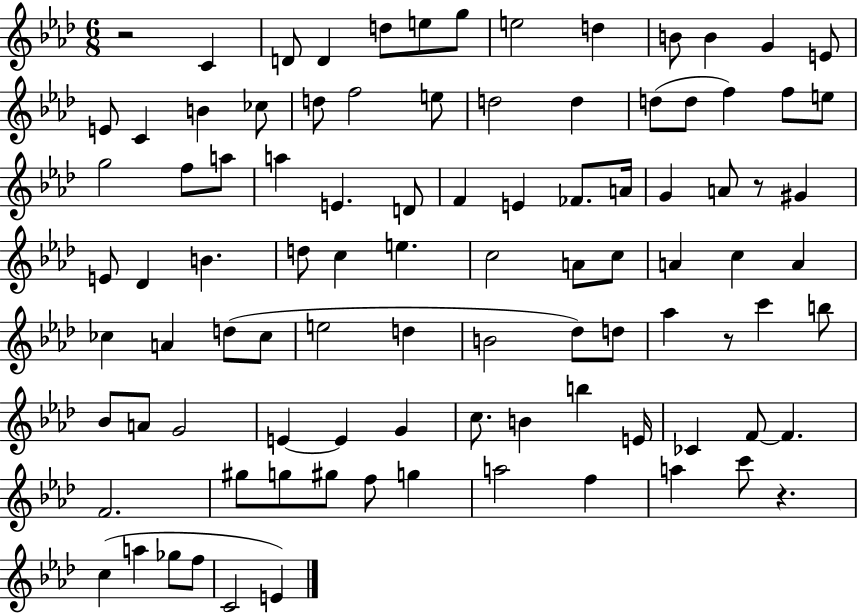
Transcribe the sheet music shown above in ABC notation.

X:1
T:
M:6/8
L:1/8
K:Ab
z4 C2 | =D =D2 =d =e g | =e4 =d2 | =B =B2 G2 =E |
=E C2 =B2 _c | =d f4 =e | =d4 =d2 | (=d =d f2) f =e |
g4 f =a | =a2 =E3 =D | F2 =E2 _F3/2 =A/2 | G2 =A z ^G2 |
=E D2 =B3 | =d c2 =e3 | c4 =A c | =A2 c2 =A2 |
_c2 =A2 (=d _c | =e4 =d2 | =B4 d) =d | a2 z c'2 =b |
B =A G4 | =E2- =E2 G2 | c3/2 =B2 =b2 =E/2 | _C2 F- F3 |
F6 | ^g =g ^g f =g2 | =a4 f2 | =a2 c' z3 |
(c2 =a2 _g f | C4 =E2) |]